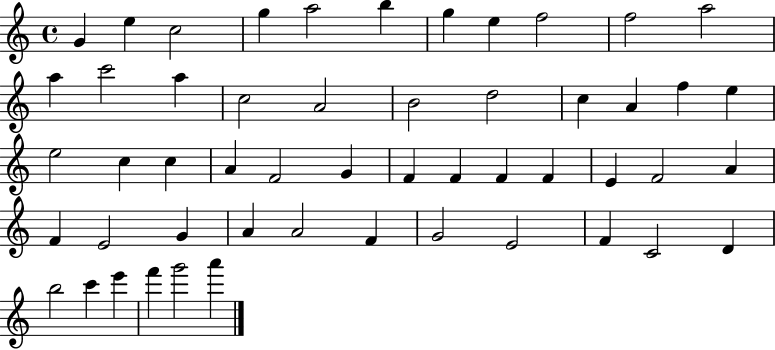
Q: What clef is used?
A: treble